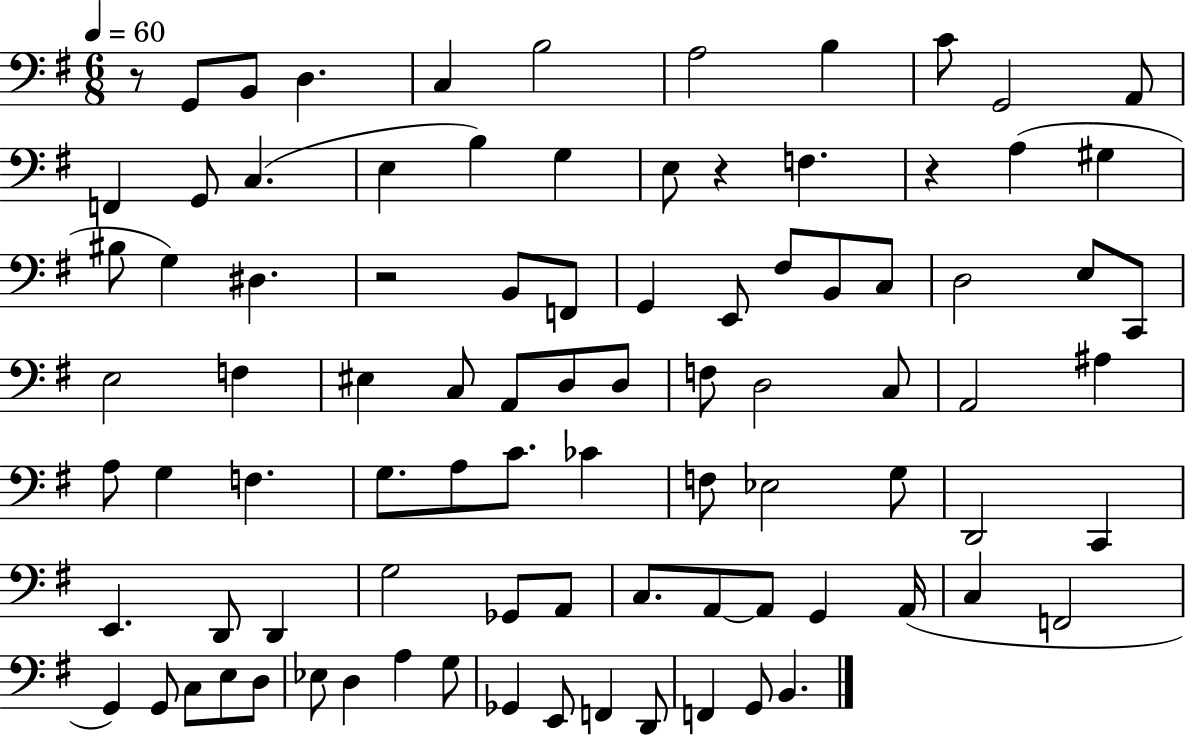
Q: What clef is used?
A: bass